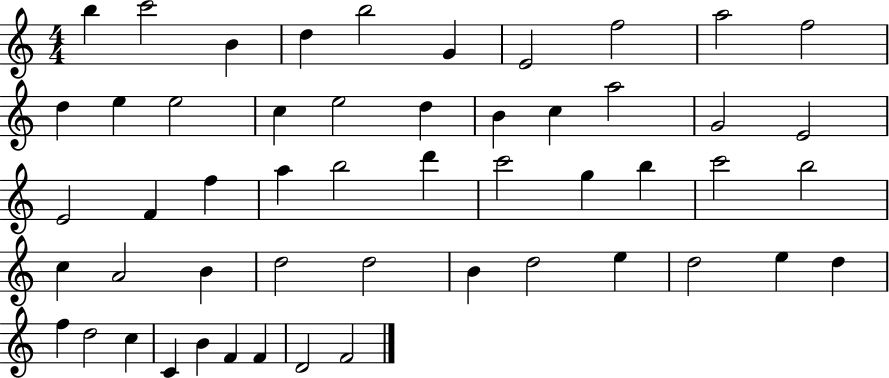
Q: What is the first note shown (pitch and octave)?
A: B5